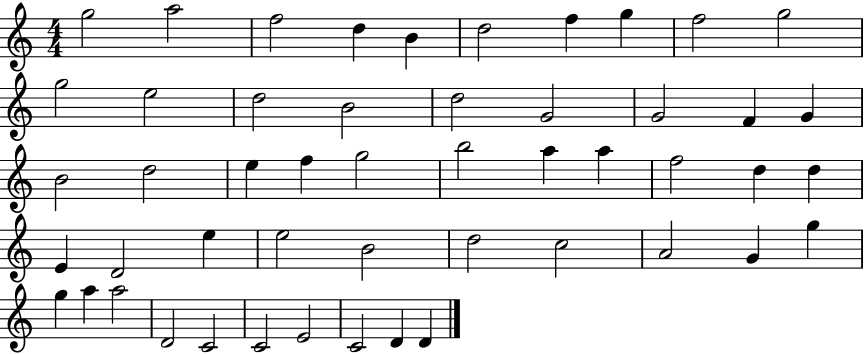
{
  \clef treble
  \numericTimeSignature
  \time 4/4
  \key c \major
  g''2 a''2 | f''2 d''4 b'4 | d''2 f''4 g''4 | f''2 g''2 | \break g''2 e''2 | d''2 b'2 | d''2 g'2 | g'2 f'4 g'4 | \break b'2 d''2 | e''4 f''4 g''2 | b''2 a''4 a''4 | f''2 d''4 d''4 | \break e'4 d'2 e''4 | e''2 b'2 | d''2 c''2 | a'2 g'4 g''4 | \break g''4 a''4 a''2 | d'2 c'2 | c'2 e'2 | c'2 d'4 d'4 | \break \bar "|."
}